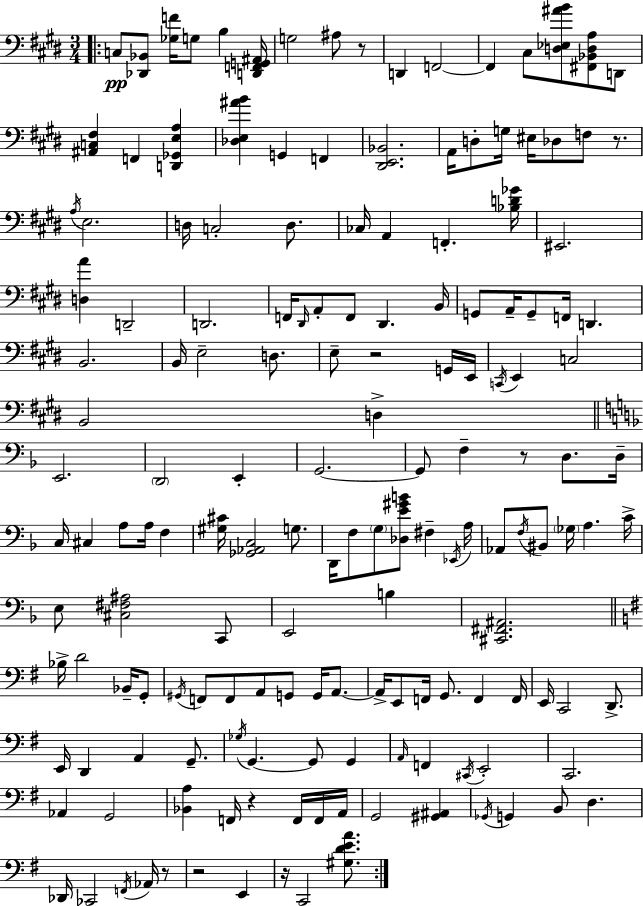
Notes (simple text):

C3/e [Db2,Bb2]/e [Gb3,F4]/s G3/e B3/q [D2,F2,G2,A#2]/s G3/h A#3/e R/e D2/q F2/h F2/q C#3/e [D3,Eb3,A#4,B4]/e [F#2,Bb2,D3,A3]/e D2/e [A#2,C3,F#3]/q F2/q [D2,Gb2,E3,A3]/q [Db3,E3,A#4,B4]/q G2/q F2/q [D#2,E2,Bb2]/h. A2/s D3/e G3/s E#3/s Db3/e F3/e R/e. {A3/s} E3/h. D3/s C3/h D3/e. Cb3/s A2/q F2/q. [Bb3,D4,Gb4]/s E#2/h. [D3,A4]/q D2/h D2/h. F2/s {D#2/s} A2/e F2/e D#2/q. B2/s G2/e A2/s G2/e F2/s D2/q. B2/h. B2/s E3/h D3/e. E3/e R/h G2/s E2/s {C2/s} E2/q C3/h B2/h D3/q E2/h. D2/h E2/q G2/h. G2/e F3/q R/e D3/e. D3/s C3/s C#3/q A3/e A3/s F3/q [G#3,C#4]/s [Gb2,Ab2,C3]/h G3/e. D2/s F3/e G3/e [Db3,E4,G#4,B4]/e F#3/q {Eb2/s} A3/s Ab2/e {F3/s} B#2/e Gb3/s A3/q. C4/s E3/e [C#3,F#3,A#3]/h C2/e E2/h B3/q [C#2,F#2,A#2]/h. Bb3/s D4/h Bb2/s G2/e {G#2/s} F2/e F2/e A2/e G2/e G2/s A2/e. A2/s E2/e F2/s G2/e. F2/q F2/s E2/s C2/h D2/e. E2/s D2/q A2/q G2/e. {Gb3/s} G2/q. G2/e G2/q {A2/s} F2/q {C#2/s} E2/h C2/h. Ab2/q G2/h [Bb2,A3]/q F2/s R/q F2/s F2/s A2/s G2/h [G#2,A#2]/q {Gb2/s} G2/q B2/e D3/q. Db2/s Cb2/h {F2/s} Ab2/s R/e R/h E2/q R/s C2/h [G#3,D4,E4,A4]/e.